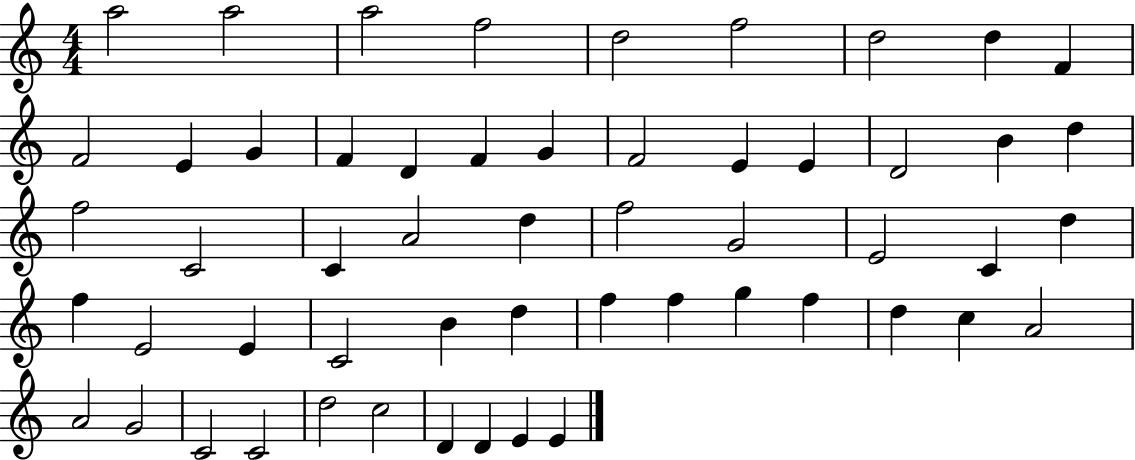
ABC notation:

X:1
T:
M:4/4
L:1/8
K:C
a4 a4 | a4 f4 | d4 f4 | d4 d2 F2 |
F4 E2 G2 | F2 D2 F2 G2 | F4 E2 E2 | D4 B2 d2 |
f4 C4 | C2 A4 d2 | f4 G4 | E4 C2 d2 |
f2 E4 E2 | C4 B2 d2 | f2 f2 g2 f2 | d2 c2 A4 |
A4 G4 | C4 C4 | d4 c4 | D2 D2 E2 E2 |]